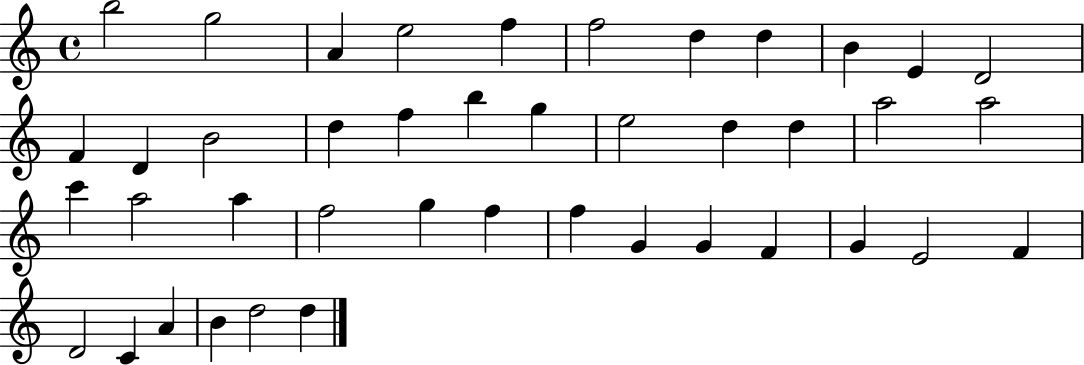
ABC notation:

X:1
T:
M:C
L:1/8
K:C
b4 g4 | A2 e4 f2 | f4 d2 d2 | B2 E2 D4 |
F2 D2 B4 | d2 f2 b2 g2 | e4 d2 d2 | a4 a4 |
c'2 a4 a2 | f4 g2 f2 | f2 G2 G2 F2 | G2 E4 F2 |
D4 C2 A2 | B2 d4 d2 |]